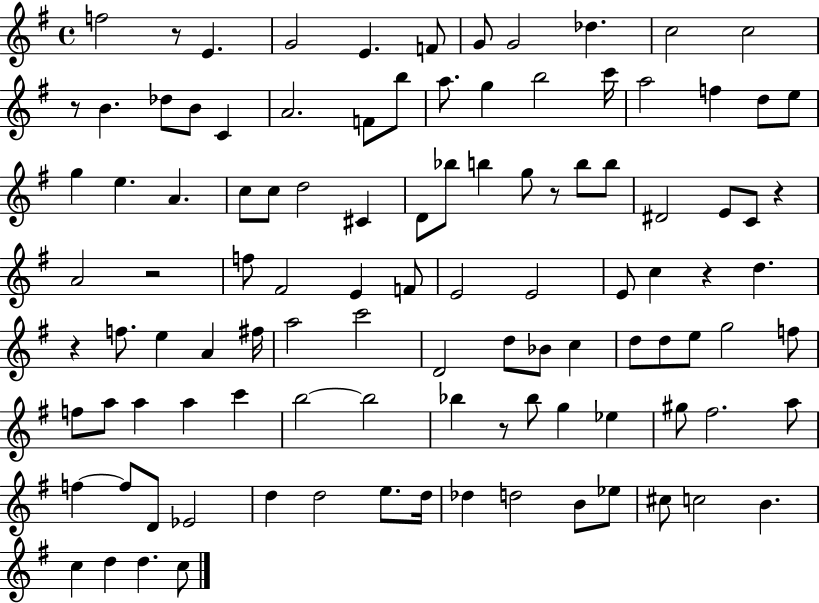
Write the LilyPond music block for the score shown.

{
  \clef treble
  \time 4/4
  \defaultTimeSignature
  \key g \major
  f''2 r8 e'4. | g'2 e'4. f'8 | g'8 g'2 des''4. | c''2 c''2 | \break r8 b'4. des''8 b'8 c'4 | a'2. f'8 b''8 | a''8. g''4 b''2 c'''16 | a''2 f''4 d''8 e''8 | \break g''4 e''4. a'4. | c''8 c''8 d''2 cis'4 | d'8 bes''8 b''4 g''8 r8 b''8 b''8 | dis'2 e'8 c'8 r4 | \break a'2 r2 | f''8 fis'2 e'4 f'8 | e'2 e'2 | e'8 c''4 r4 d''4. | \break r4 f''8. e''4 a'4 fis''16 | a''2 c'''2 | d'2 d''8 bes'8 c''4 | d''8 d''8 e''8 g''2 f''8 | \break f''8 a''8 a''4 a''4 c'''4 | b''2~ b''2 | bes''4 r8 bes''8 g''4 ees''4 | gis''8 fis''2. a''8 | \break f''4~ f''8 d'8 ees'2 | d''4 d''2 e''8. d''16 | des''4 d''2 b'8 ees''8 | cis''8 c''2 b'4. | \break c''4 d''4 d''4. c''8 | \bar "|."
}